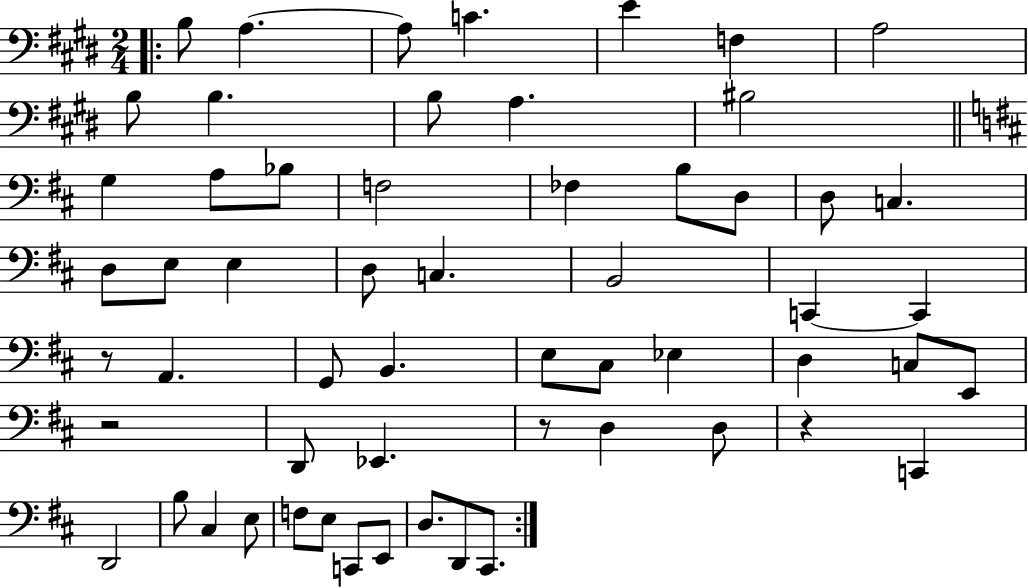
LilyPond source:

{
  \clef bass
  \numericTimeSignature
  \time 2/4
  \key e \major
  \repeat volta 2 { \bar ".|:" b8 a4.~ | a8 c'4. | e'4 f4 | a2 | \break b8 b4. | b8 a4. | bis2 | \bar "||" \break \key b \minor g4 a8 bes8 | f2 | fes4 b8 d8 | d8 c4. | \break d8 e8 e4 | d8 c4. | b,2 | c,4~ c,4 | \break r8 a,4. | g,8 b,4. | e8 cis8 ees4 | d4 c8 e,8 | \break r2 | d,8 ees,4. | r8 d4 d8 | r4 c,4 | \break d,2 | b8 cis4 e8 | f8 e8 c,8 e,8 | d8. d,8 cis,8. | \break }
}